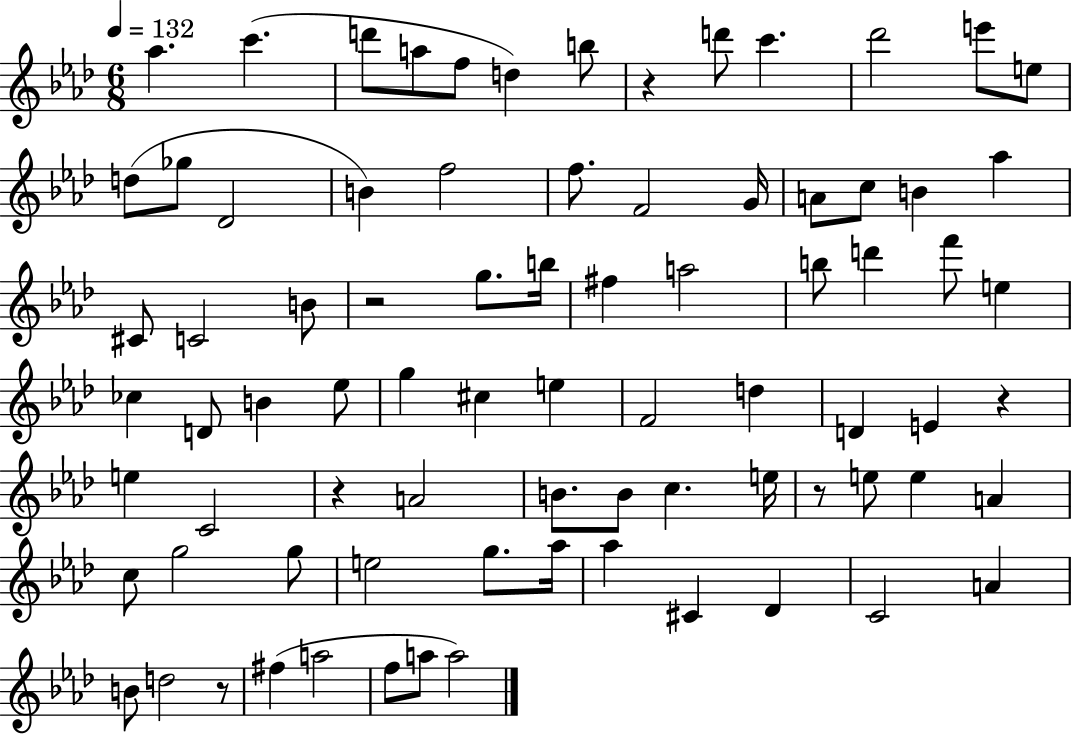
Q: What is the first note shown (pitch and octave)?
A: Ab5